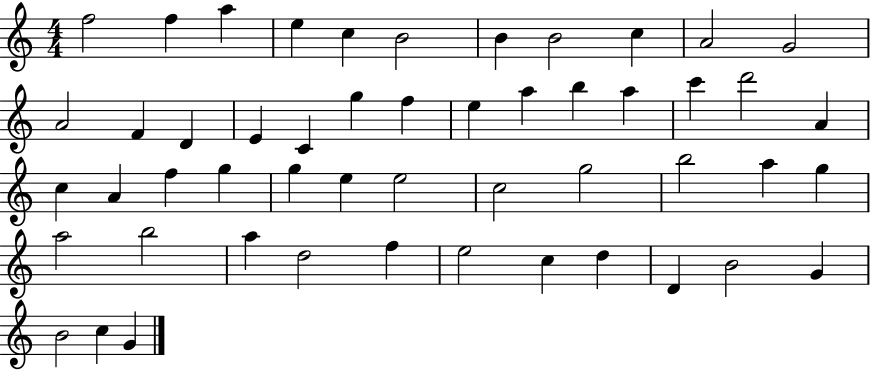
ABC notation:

X:1
T:
M:4/4
L:1/8
K:C
f4 f2 a2 | e2 c2 B4 | B2 B4 c2 | A4 G4 |
A4 F2 D2 | E2 C2 g2 f2 | e2 a2 b2 a2 | c'2 d'4 A2 |
c2 A2 f2 g2 | g2 e2 e4 | c4 g4 | b4 a2 g2 |
a4 b4 | a2 d4 f2 | e4 c2 d2 | D2 B4 G2 |
B4 c2 G2 |]